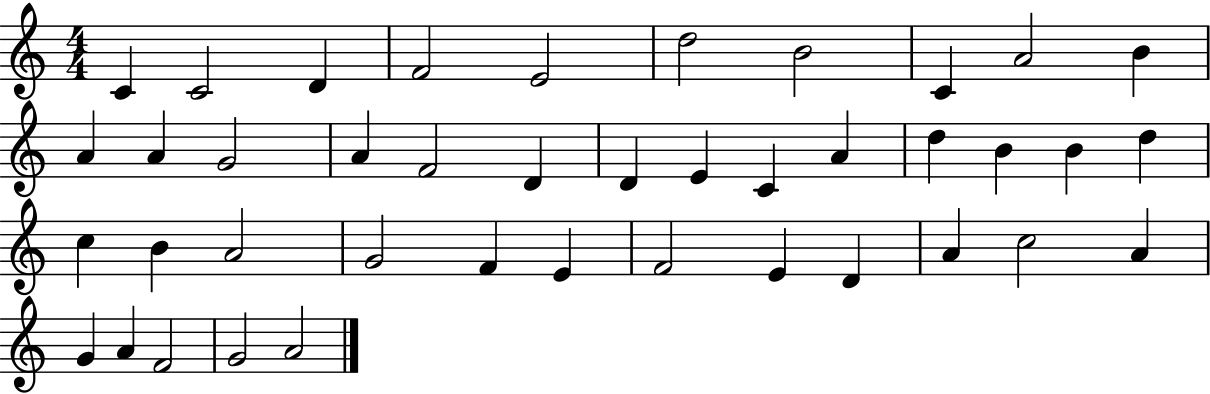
{
  \clef treble
  \numericTimeSignature
  \time 4/4
  \key c \major
  c'4 c'2 d'4 | f'2 e'2 | d''2 b'2 | c'4 a'2 b'4 | \break a'4 a'4 g'2 | a'4 f'2 d'4 | d'4 e'4 c'4 a'4 | d''4 b'4 b'4 d''4 | \break c''4 b'4 a'2 | g'2 f'4 e'4 | f'2 e'4 d'4 | a'4 c''2 a'4 | \break g'4 a'4 f'2 | g'2 a'2 | \bar "|."
}